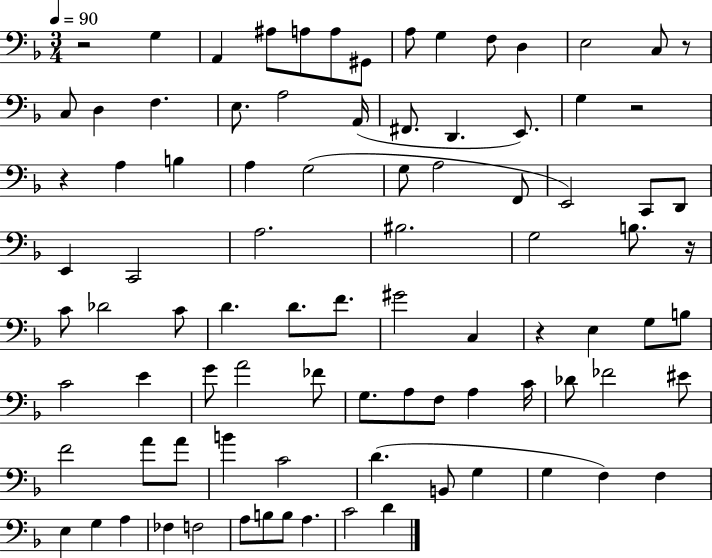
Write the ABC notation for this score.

X:1
T:
M:3/4
L:1/8
Q:1/4=90
K:F clef=bass
z4 G,2 | A,,2 ^A, =A, =A, ^G,, | A, G,2 F, D,2 | E,4 C, z |
C, D,2 F,3 | E,3/2 A,4 (A,,/2 | ^F,,3/2 D,,3 E,,3/2) | G,2 z4 |
z2 A,2 =B,2 | A,2 (G,4 | G, A,4 F,, | E,,4) C,, D,, |
E,,2 C,,4 | A,6 | ^B,6 | G,4 =B,3/2 z/2 |
C _D4 C | D3 D3/2 F3/2 | ^G4 C,2 | z2 E,2 G, =B, |
C4 E2 | G A4 _F | G,3/2 A, F, A,2 C/2 | _D _F4 ^E |
F4 A A | =B2 C4 | (D3 =B,, G,2 | G,2 F,2) F,2 |
E,2 G,2 A,2 | _F,2 =F,4 | A, =B, =B, A,3 | C4 D2 |]